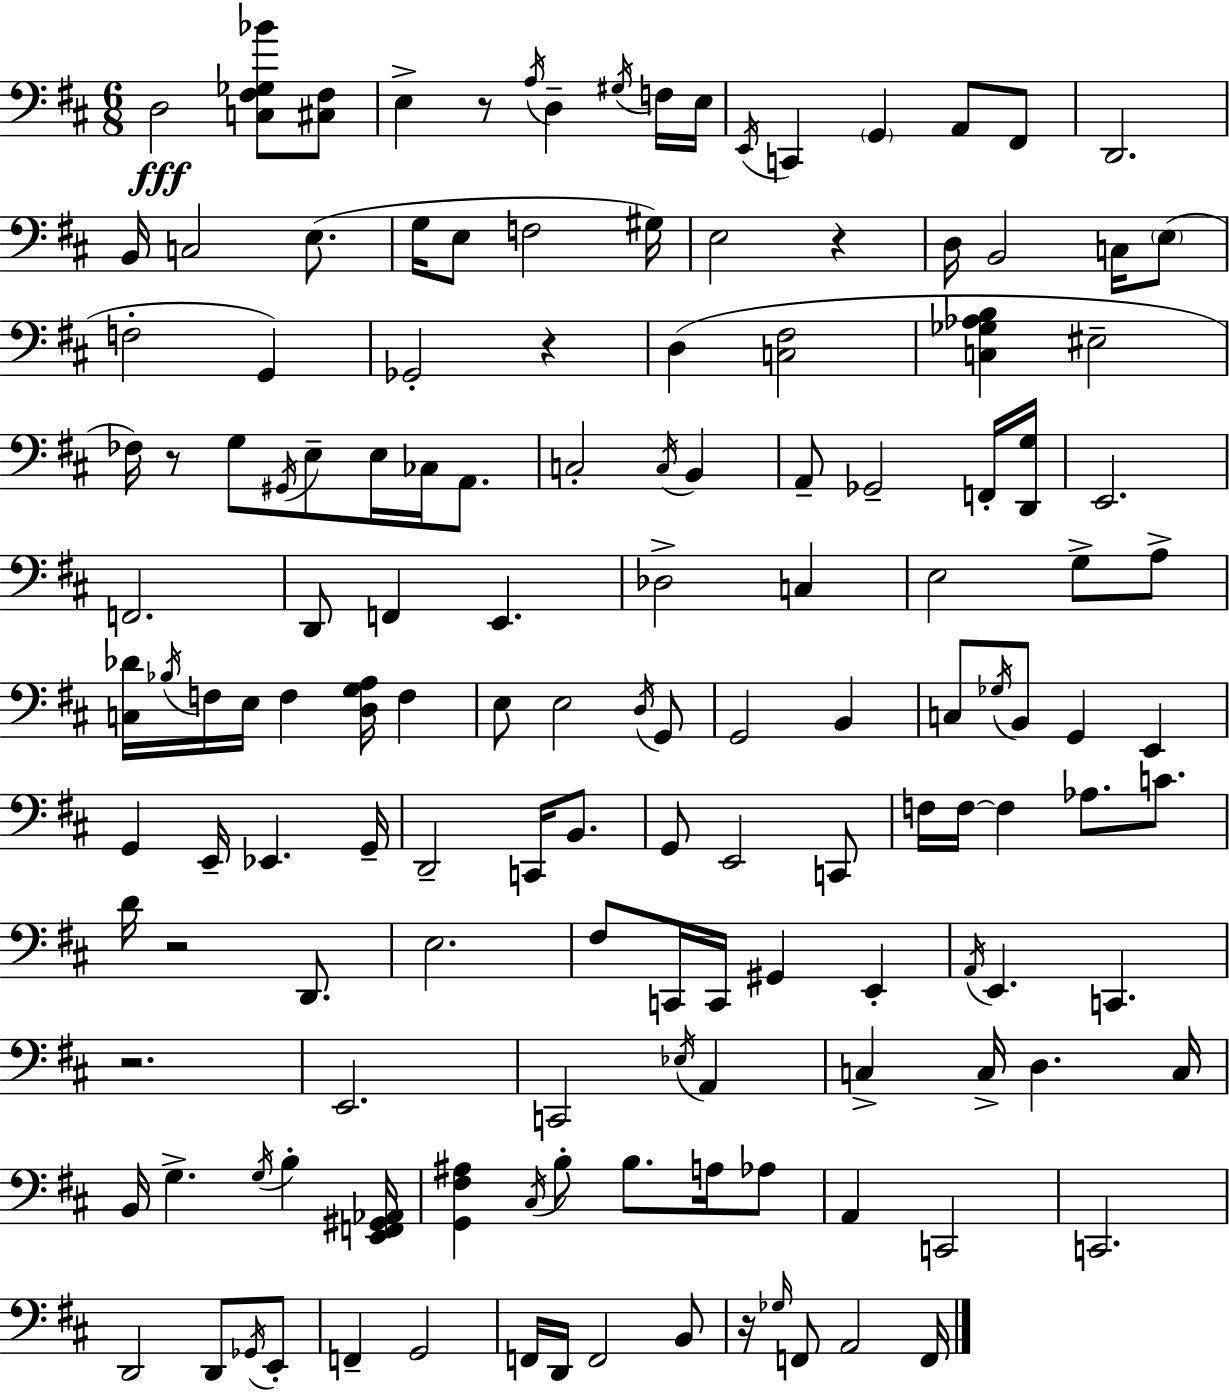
D3/h [C3,F#3,Gb3,Bb4]/e [C#3,F#3]/e E3/q R/e {A3/s} D3/q {G#3/s} F3/s E3/s {E2/s} C2/q G2/q A2/e F#2/e D2/h. B2/s C3/h E3/e. G3/s E3/e F3/h G#3/s E3/h R/q D3/s B2/h C3/s E3/e F3/h G2/q Gb2/h R/q D3/q [C3,F#3]/h [C3,Gb3,Ab3,B3]/q E#3/h Fb3/s R/e G3/e {G#2/s} E3/e E3/s Cb3/s A2/e. C3/h {C3/s} B2/q A2/e Gb2/h F2/s [D2,G3]/s E2/h. F2/h. D2/e F2/q E2/q. Db3/h C3/q E3/h G3/e A3/e [C3,Db4]/s {Bb3/s} F3/s E3/s F3/q [D3,G3,A3]/s F3/q E3/e E3/h {D3/s} G2/e G2/h B2/q C3/e {Gb3/s} B2/e G2/q E2/q G2/q E2/s Eb2/q. G2/s D2/h C2/s B2/e. G2/e E2/h C2/e F3/s F3/s F3/q Ab3/e. C4/e. D4/s R/h D2/e. E3/h. F#3/e C2/s C2/s G#2/q E2/q {A2/s} E2/q. C2/q. R/h. E2/h. C2/h {Eb3/s} A2/q C3/q C3/s D3/q. C3/s B2/s G3/q. {G3/s} B3/q [E2,F2,G#2,Ab2]/s [G2,F#3,A#3]/q {C#3/s} B3/e B3/e. A3/s Ab3/e A2/q C2/h C2/h. D2/h D2/e {Gb2/s} E2/e F2/q G2/h F2/s D2/s F2/h B2/e R/s {Gb3/s} F2/e A2/h F2/s